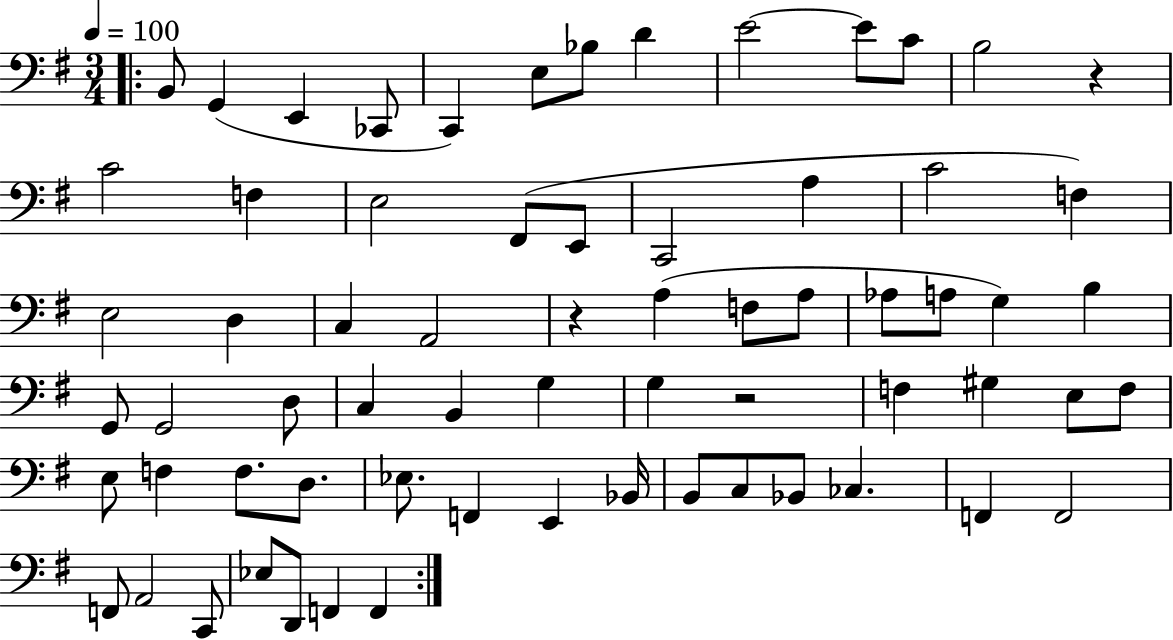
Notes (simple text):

B2/e G2/q E2/q Cb2/e C2/q E3/e Bb3/e D4/q E4/h E4/e C4/e B3/h R/q C4/h F3/q E3/h F#2/e E2/e C2/h A3/q C4/h F3/q E3/h D3/q C3/q A2/h R/q A3/q F3/e A3/e Ab3/e A3/e G3/q B3/q G2/e G2/h D3/e C3/q B2/q G3/q G3/q R/h F3/q G#3/q E3/e F3/e E3/e F3/q F3/e. D3/e. Eb3/e. F2/q E2/q Bb2/s B2/e C3/e Bb2/e Cb3/q. F2/q F2/h F2/e A2/h C2/e Eb3/e D2/e F2/q F2/q